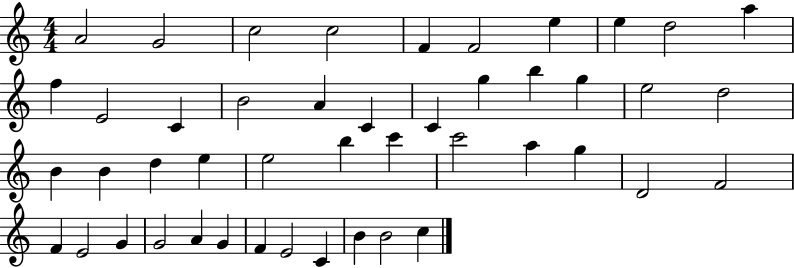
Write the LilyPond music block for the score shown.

{
  \clef treble
  \numericTimeSignature
  \time 4/4
  \key c \major
  a'2 g'2 | c''2 c''2 | f'4 f'2 e''4 | e''4 d''2 a''4 | \break f''4 e'2 c'4 | b'2 a'4 c'4 | c'4 g''4 b''4 g''4 | e''2 d''2 | \break b'4 b'4 d''4 e''4 | e''2 b''4 c'''4 | c'''2 a''4 g''4 | d'2 f'2 | \break f'4 e'2 g'4 | g'2 a'4 g'4 | f'4 e'2 c'4 | b'4 b'2 c''4 | \break \bar "|."
}